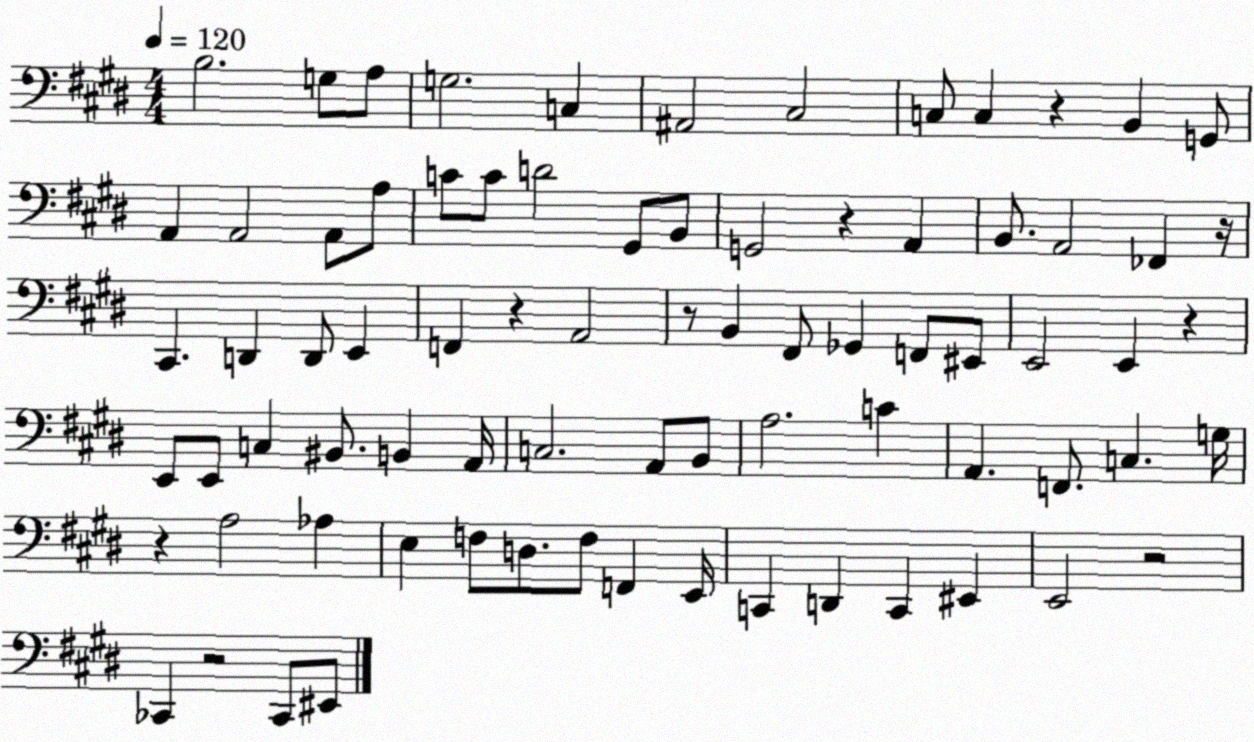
X:1
T:
M:4/4
L:1/8
Q:1/4=120
K:E clef=bass
B,6 =G, A, | =G,6 =C,2 | ^A,,4 C,4 | =C, =C,2 z2 B,,2 =G,, |
A,,2 A,,4 A,, A, | =C =C =D4 G,, B,, | =G,,4 z2 A,,2 | B,,3/2 A,,4 _F,,2 z/2 |
C,,3 =D,,2 =D,, E,,2 | =F,,2 z2 A,,4 | z B,,2 F,, _G,,2 =F,, ^E,, | E,,4 E,,2 z2 |
E,, E,, =C,2 ^B,,3/2 =B,,2 A,,/2 | =C,6 A,, B,, | A,6 =C2 | A,,3 =F,,3/2 =C,3 =G,/2 |
z2 A,4 _A,2 | E,2 =F, =D,3/2 =F, =F,,2 E,,/2 | =C,,2 =D,,2 =C,,2 ^E,,2 | E,,4 z4 |
_C,,2 z4 _C,, ^E,, |]